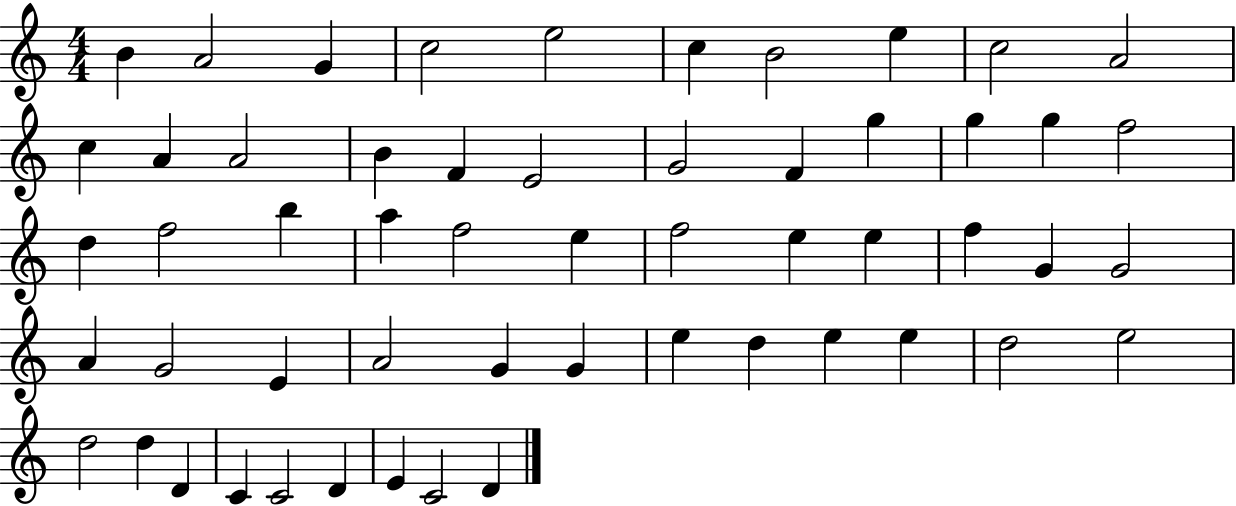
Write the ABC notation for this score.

X:1
T:
M:4/4
L:1/8
K:C
B2 A4 G2 | c4 e4 | c2 B4 e2 | c4 A4 |
c2 A2 A4 | B2 F2 E4 | G4 F2 g2 | g2 g2 f4 |
d2 f4 b2 | a2 f4 e2 | f4 e2 e2 | f2 G2 G4 |
A2 G4 E2 | A4 G2 G2 | e2 d2 e2 e2 | d4 e4 |
d4 d2 D2 | C2 C4 D2 | E2 C4 D2 |]